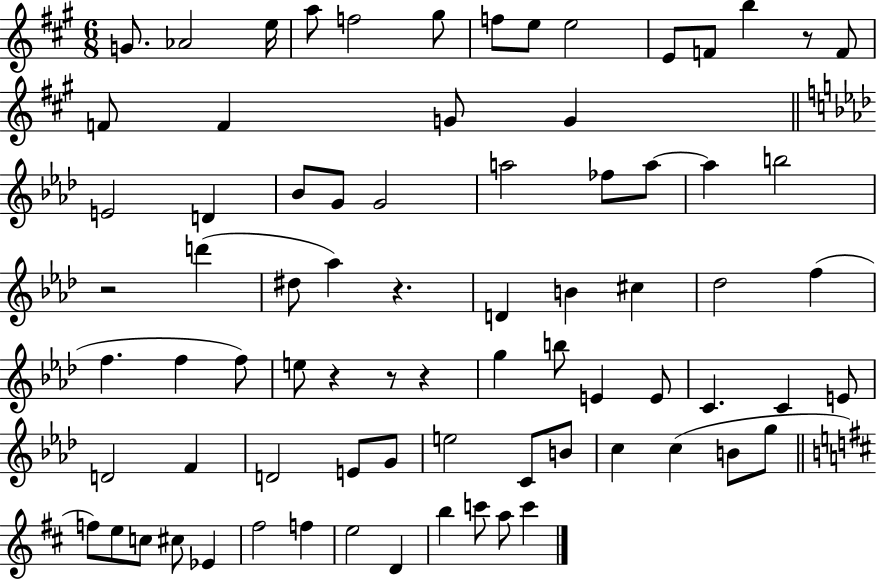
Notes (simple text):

G4/e. Ab4/h E5/s A5/e F5/h G#5/e F5/e E5/e E5/h E4/e F4/e B5/q R/e F4/e F4/e F4/q G4/e G4/q E4/h D4/q Bb4/e G4/e G4/h A5/h Fb5/e A5/e A5/q B5/h R/h D6/q D#5/e Ab5/q R/q. D4/q B4/q C#5/q Db5/h F5/q F5/q. F5/q F5/e E5/e R/q R/e R/q G5/q B5/e E4/q E4/e C4/q. C4/q E4/e D4/h F4/q D4/h E4/e G4/e E5/h C4/e B4/e C5/q C5/q B4/e G5/e F5/e E5/e C5/e C#5/e Eb4/q F#5/h F5/q E5/h D4/q B5/q C6/e A5/e C6/q